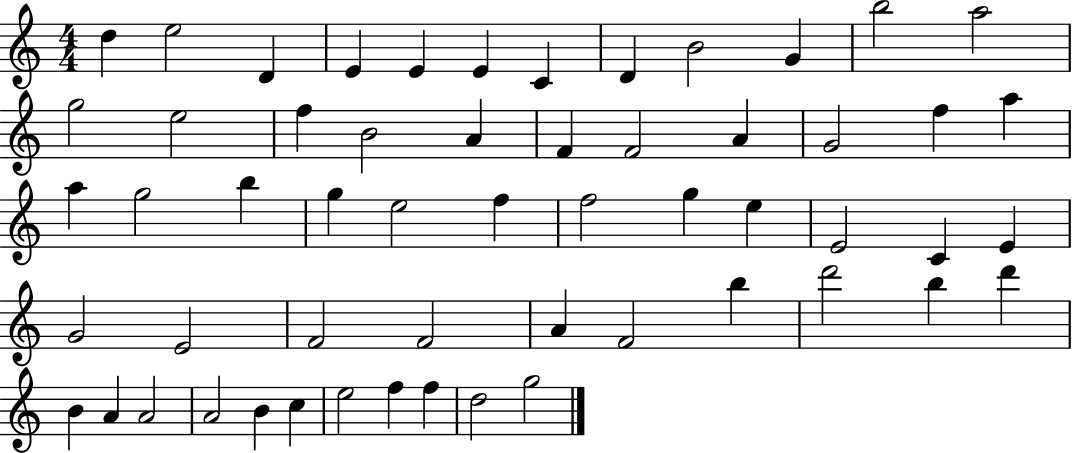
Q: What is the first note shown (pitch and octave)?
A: D5